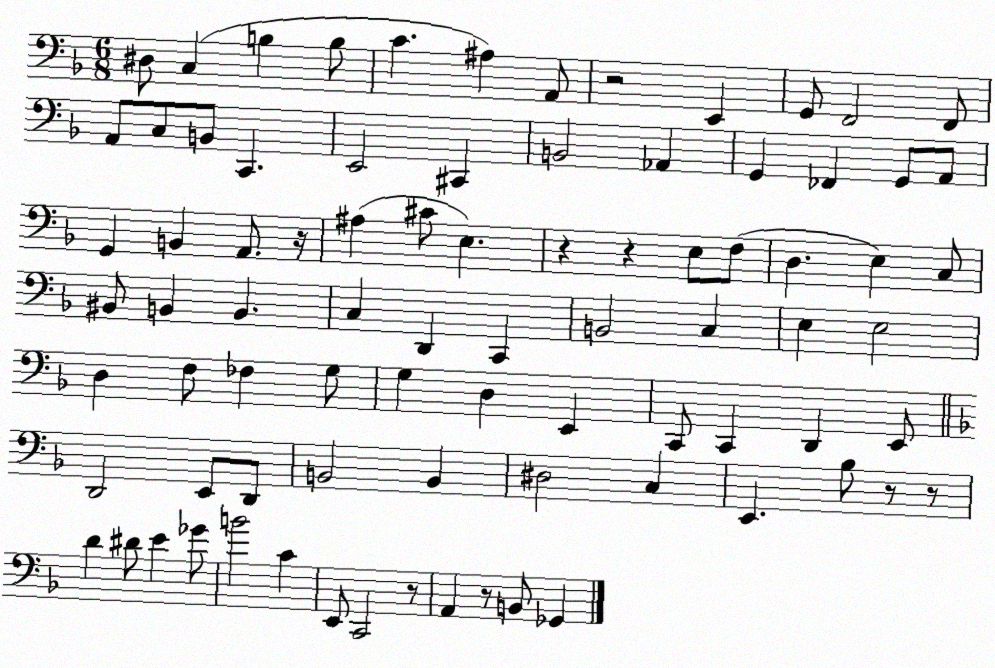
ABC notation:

X:1
T:
M:6/8
L:1/8
K:F clef=bass
^D, (C,2 =B,2 =B, | C3 ^A,2) =A,, | z4 E,,2 | G,, F,,4 F,, |
A,, C, =B,, C,,3 | E,,4 ^C,,2 | =B,,4 _A,,2 | G,,2 _F,,2 G,, A,, |
G,,2 =B,,2 A,,3/2 z/2 | (^A,2 ^C E,3) | z2 z2 E, (F, | D,3 E,2) C, |
^B,, =B,,2 =B,,3 | C,2 D,,2 C,,2 | =B,,4 C,2 | E,2 E,4 |
D,2 F, _F,2 G, | G,2 D,2 E,,2 | C,, C,,2 D,,2 E,, ||
K:F clef=bass
D,,4 E,, D,, | =B,,4 =B,,2 | ^D,4 C,2 | E,,3 B, z z |
D2 ^D E2 _G | =B4 C2 | E,, C,,4 z | A,,2 z =B,, _G,,2 |]